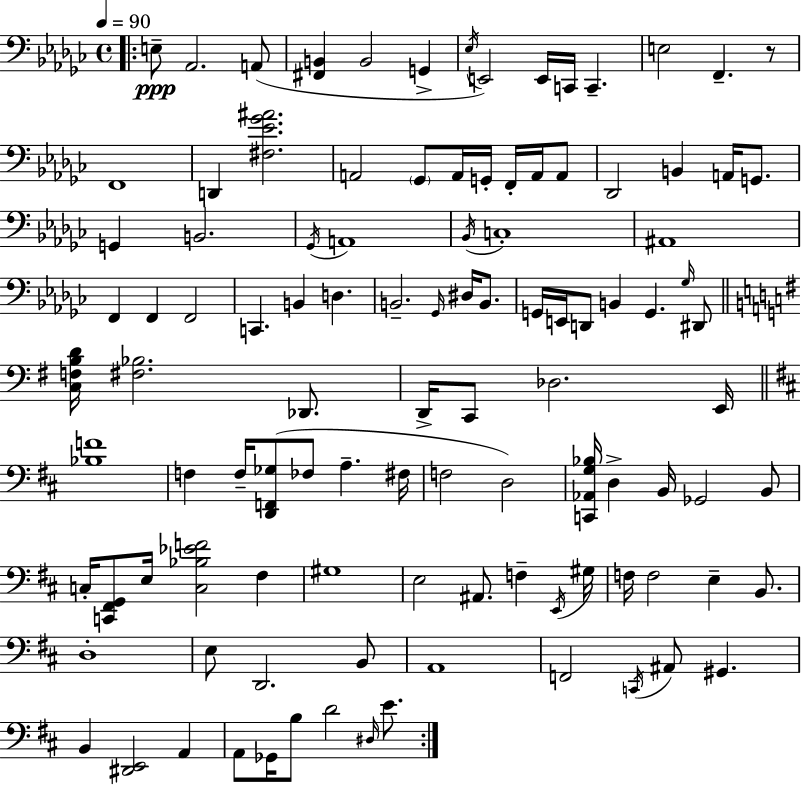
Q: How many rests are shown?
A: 1